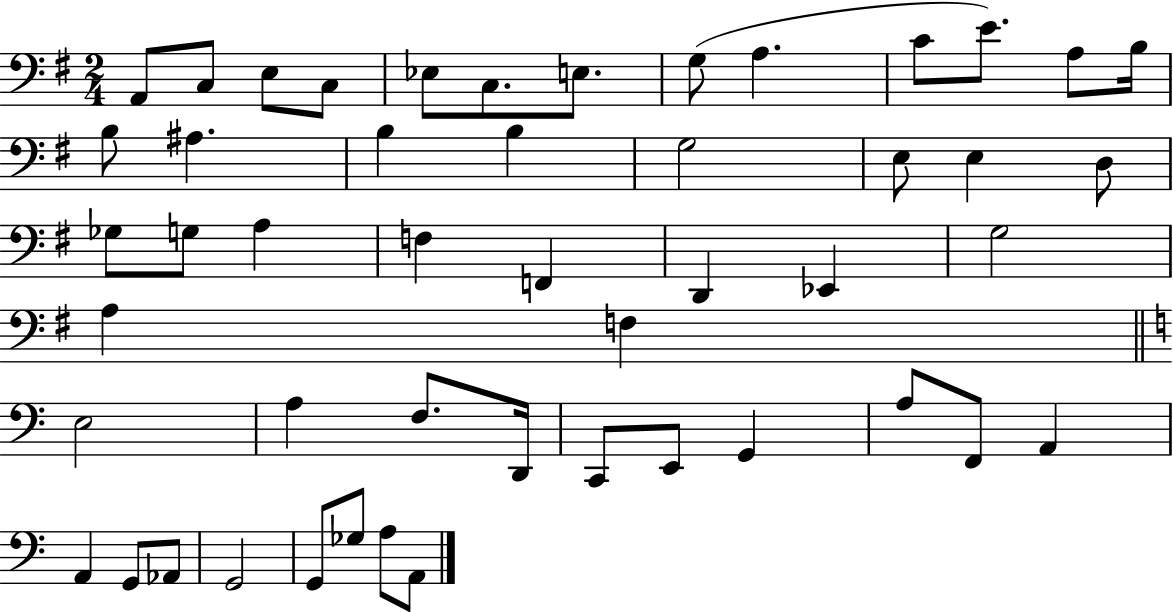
A2/e C3/e E3/e C3/e Eb3/e C3/e. E3/e. G3/e A3/q. C4/e E4/e. A3/e B3/s B3/e A#3/q. B3/q B3/q G3/h E3/e E3/q D3/e Gb3/e G3/e A3/q F3/q F2/q D2/q Eb2/q G3/h A3/q F3/q E3/h A3/q F3/e. D2/s C2/e E2/e G2/q A3/e F2/e A2/q A2/q G2/e Ab2/e G2/h G2/e Gb3/e A3/e A2/e